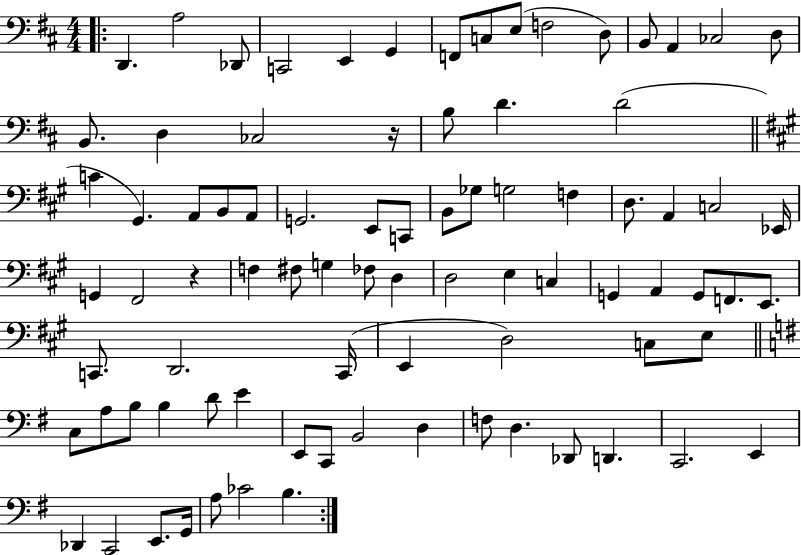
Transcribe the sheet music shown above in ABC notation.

X:1
T:
M:4/4
L:1/8
K:D clef=bass
|: D,,3 A,4 _D,, | =C,,4 E,,2 G,,2 | =F,, =C, (E, =F,4 D,) | B,, A,,2 _C,4 D, |
B,,3/2 D,2 _C,4 z/2 | B, D3 (D4 ||
K:A clef=bass
=C2 G,,3) A,, B,, A,, | =G,,6 E,, =C,, | B,, _G, =G,4 =F,2 | D,3/2 A,,2 =C,4 _E,,/2 |
=G,,2 F,,4 z2 | =F,2 ^F, =G,2 _F, D,2 | D,4 E,2 =C,2 | =G,,2 A,,2 =G,, =F,,3/2 E,,3/2 |
=C,,3/2 D,,6 (=C,,/2 | E,,2 D,4) =C, E, ||
K:Em clef=bass
C, A, B, B,2 D E2 | E,, C,, B,,4 D,2 | =F, D,3 _D,, =D,,3 | C,,6 E,,2 |
_D,,2 C,,4 E,,3/2 G,,/2 | A, _C4 B,3 :|